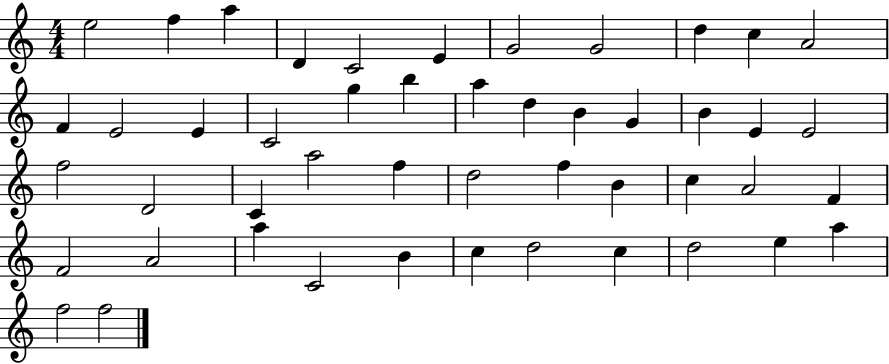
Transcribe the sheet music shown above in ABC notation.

X:1
T:
M:4/4
L:1/8
K:C
e4 f2 a2 | D2 C4 E2 | G4 G4 | d2 c2 A4 |
F2 E4 E2 | C4 g2 b2 | a2 d2 B2 G2 | B2 E2 E4 |
f4 D4 | C2 a4 f2 | d4 f2 B2 | c2 A4 F2 |
F4 A4 | a2 C4 B2 | c2 d4 c2 | d4 e2 a2 |
f4 f4 |]